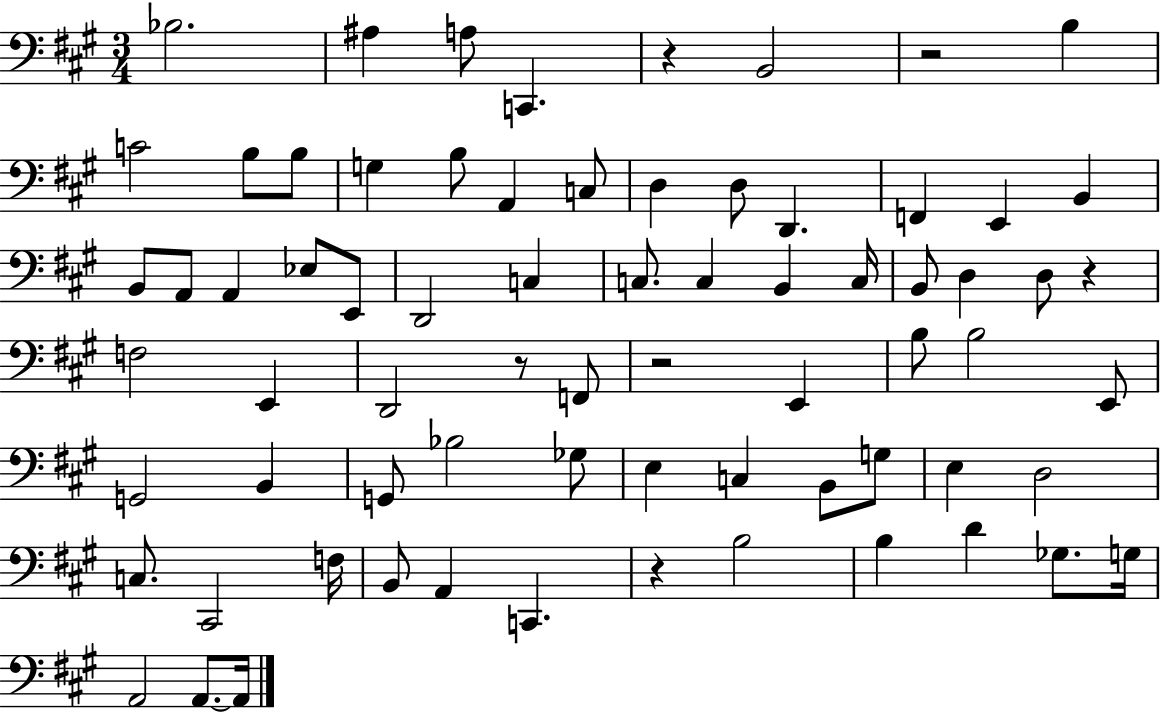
Bb3/h. A#3/q A3/e C2/q. R/q B2/h R/h B3/q C4/h B3/e B3/e G3/q B3/e A2/q C3/e D3/q D3/e D2/q. F2/q E2/q B2/q B2/e A2/e A2/q Eb3/e E2/e D2/h C3/q C3/e. C3/q B2/q C3/s B2/e D3/q D3/e R/q F3/h E2/q D2/h R/e F2/e R/h E2/q B3/e B3/h E2/e G2/h B2/q G2/e Bb3/h Gb3/e E3/q C3/q B2/e G3/e E3/q D3/h C3/e. C#2/h F3/s B2/e A2/q C2/q. R/q B3/h B3/q D4/q Gb3/e. G3/s A2/h A2/e. A2/s